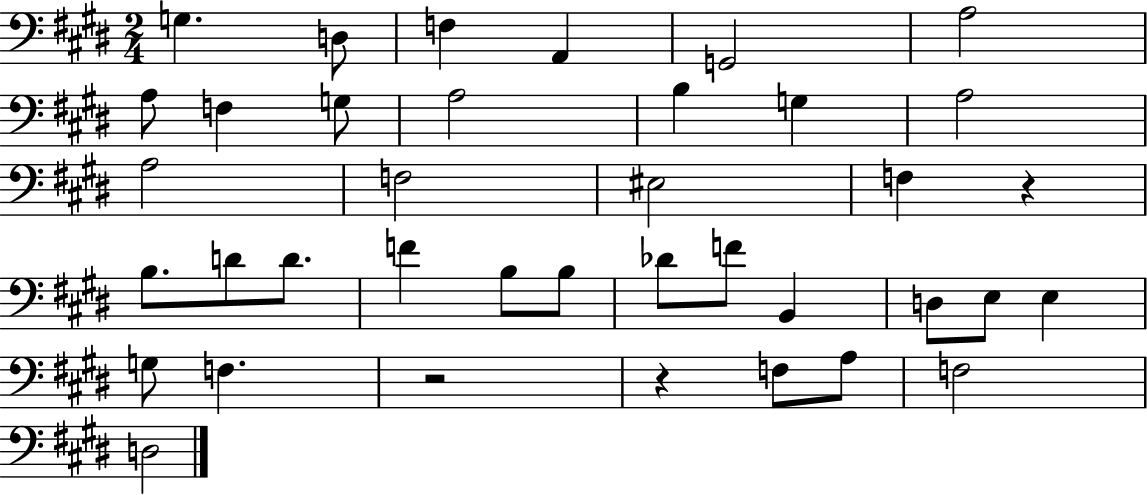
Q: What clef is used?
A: bass